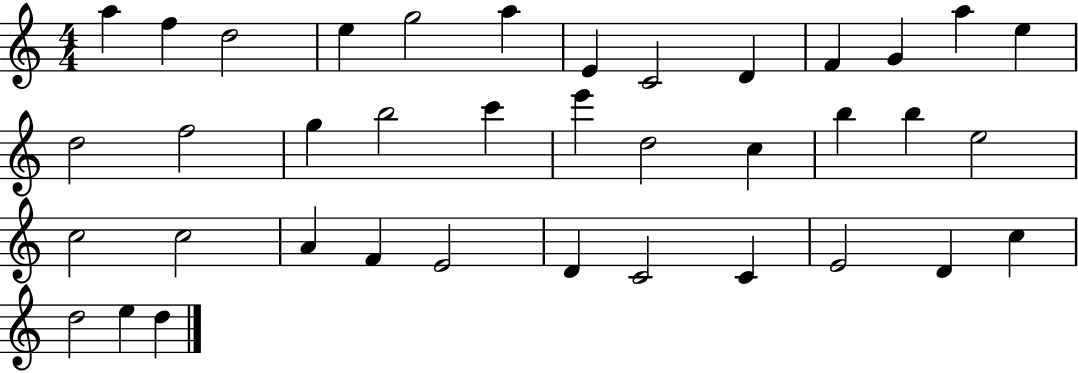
A5/q F5/q D5/h E5/q G5/h A5/q E4/q C4/h D4/q F4/q G4/q A5/q E5/q D5/h F5/h G5/q B5/h C6/q E6/q D5/h C5/q B5/q B5/q E5/h C5/h C5/h A4/q F4/q E4/h D4/q C4/h C4/q E4/h D4/q C5/q D5/h E5/q D5/q